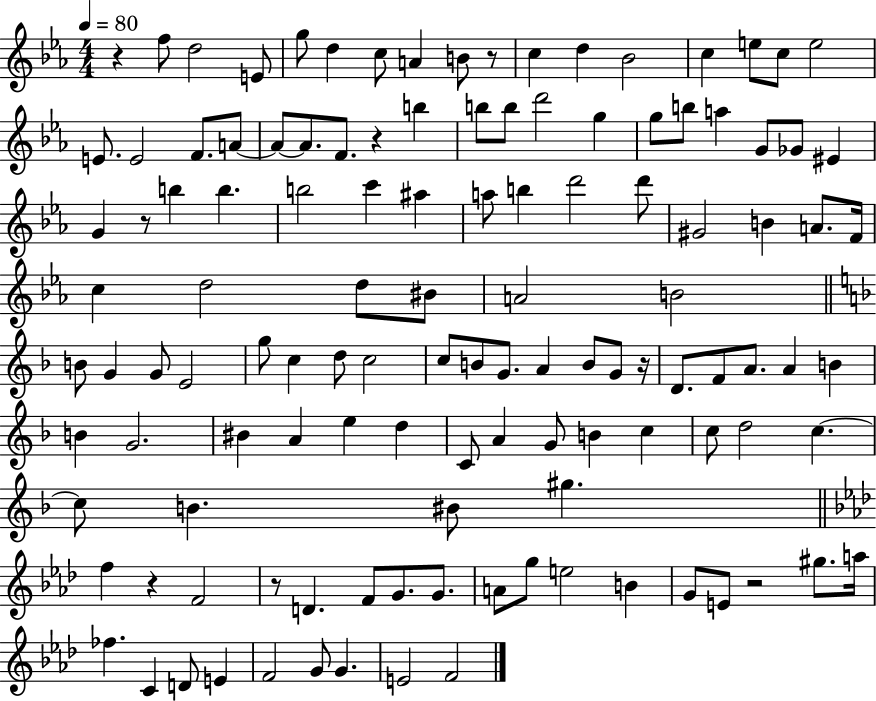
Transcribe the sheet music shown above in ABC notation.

X:1
T:
M:4/4
L:1/8
Q:1/4=80
K:Eb
z2 f d4 =E | g d2 c =A2 =B z | c2 d2 B4 | c2 =e c =e4 |
=E3/2 =E4 F3/2 =A- | =A- =A3/2 F3/2 z2 =b2 | =b =b d'4 g2 | g =b =a2 G _G ^E2 |
G2 z =b2 =b3 | =b4 c'2 ^a2 | =a =b2 d'4 d' | ^G4 =B2 =A3/2 F/2 |
c2 d4 d ^B | =A4 =B4 ||
K:F
=B G2 G E4 | g c2 d c4 | c =B G3/2 A2 =B G z/2 | D3/2 F A3/2 A2 =B2 |
=B2 G6 | ^B2 A2 e2 d2 | C A2 G =B2 c2 | c d4 c3- |
c =B3 ^B ^g3 ||
K:Ab
f2 z2 F4 | z =D3 F G3/2 G3/2 | =A g =e4 =B2 | G =E z4 ^g3/2 =a/2 |
_f3 C2 =D =E2 | F4 G G3 | =E4 F4 |]